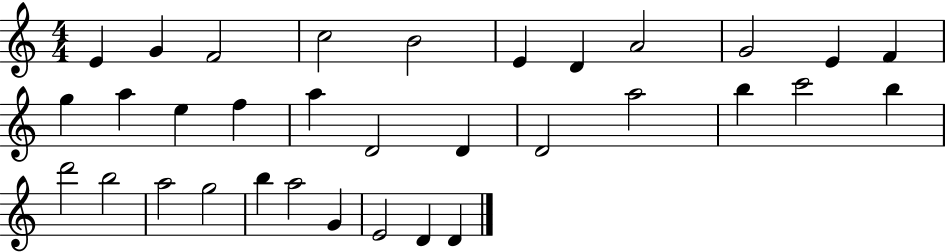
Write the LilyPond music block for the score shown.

{
  \clef treble
  \numericTimeSignature
  \time 4/4
  \key c \major
  e'4 g'4 f'2 | c''2 b'2 | e'4 d'4 a'2 | g'2 e'4 f'4 | \break g''4 a''4 e''4 f''4 | a''4 d'2 d'4 | d'2 a''2 | b''4 c'''2 b''4 | \break d'''2 b''2 | a''2 g''2 | b''4 a''2 g'4 | e'2 d'4 d'4 | \break \bar "|."
}